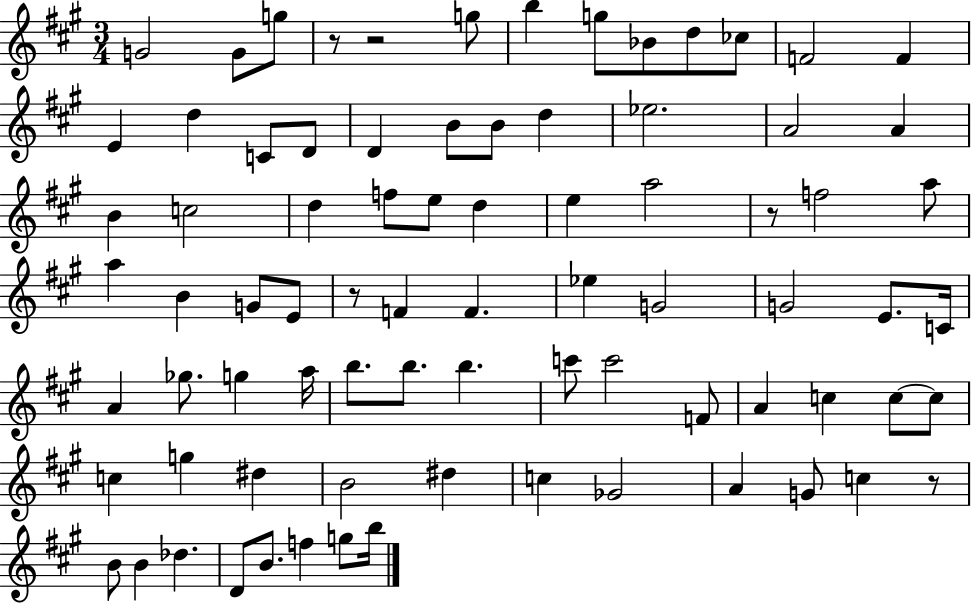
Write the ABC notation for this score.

X:1
T:
M:3/4
L:1/8
K:A
=G4 =G =g | z z4 =g | b2 =g _B d _c | =F4 =F2 |
E2 d2 =C D | D2 B B d2 | _e6 | A4 A2 |
B2 =c4 | d2 =f e d2 | e2 a4 | z =f4 a |
a2 B2 =G E | z =F2 =F3 | _e2 =G4 | =G4 E3/2 =C/2 |
A2 _g3/2 =g2 a/2 | b3/2 b3/2 b3 | =c' =c'4 =F | A2 =c2 =c- =c |
=c2 =g2 ^d2 | B4 ^d2 | =c2 _G4 | A2 =G =c2 z |
B B2 _d3 | D B3/2 =f2 =g b/2 |]